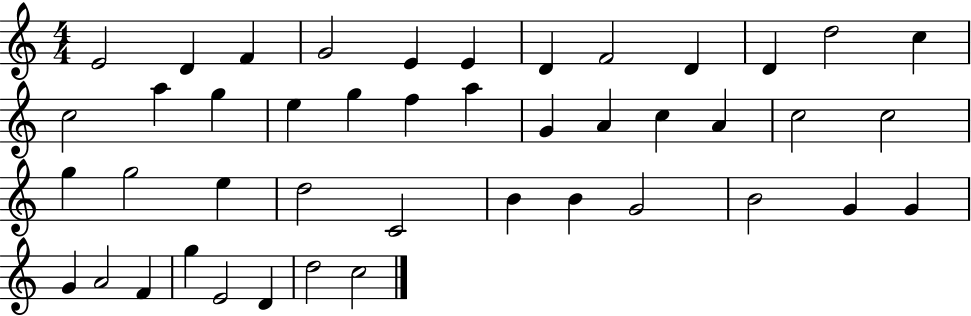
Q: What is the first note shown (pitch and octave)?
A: E4